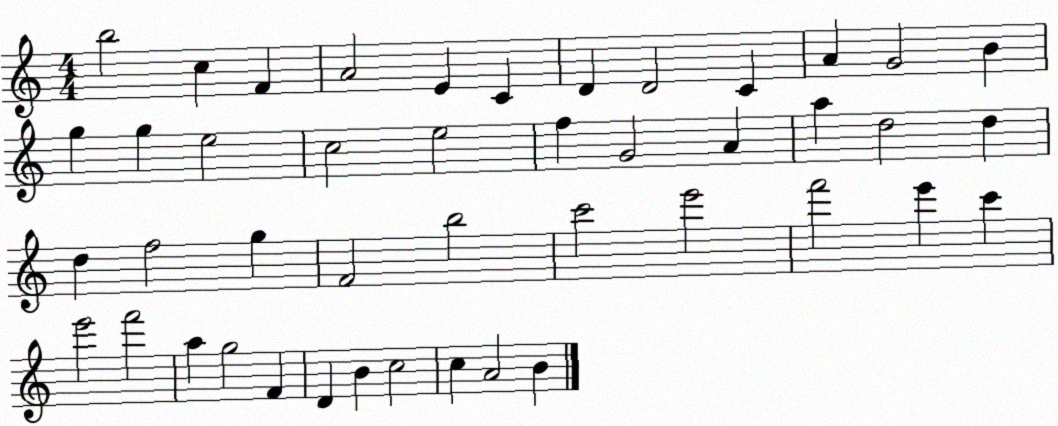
X:1
T:
M:4/4
L:1/8
K:C
b4 c2 F2 | A4 E2 C2 | D2 D4 C2 | A2 G4 B2 |
g2 g2 e4 | c4 e4 | f2 G4 A2 | a2 d4 d2 |
d2 f4 g2 | F4 b4 | c'4 e'4 | f'4 e'2 c'2 |
e'4 f'4 | a2 g4 F2 | D2 B2 c4 | c2 A4 B2 |]